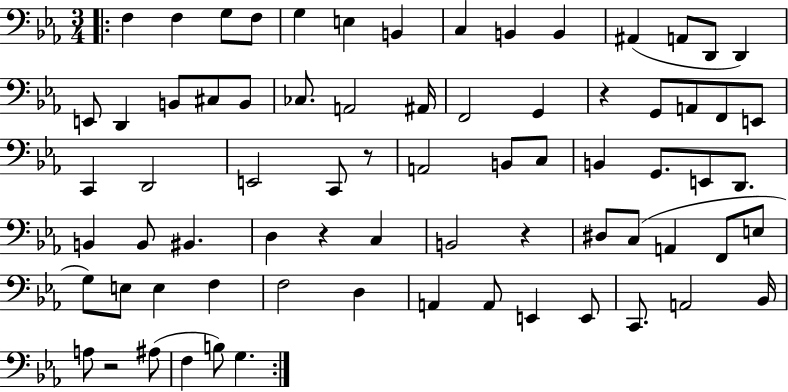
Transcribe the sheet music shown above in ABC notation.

X:1
T:
M:3/4
L:1/8
K:Eb clef=bass
|: F,2 F,2 G, F, | G,2 =E,2 =B,,2 | C,2 =B,,2 =B,,2 | (^A,,2 =A,, D,, D,,2) |
=E,, D,,2 =B,, ^C, =B,, | _C,3/2 =A,,4 ^A,,/2 | F,,4 G,,2 | z2 G,, =A,, F,, =E,, |
C,,2 D,,4 | =E,,4 C,, z | =A,,4 =B,, C, | =B,,2 G,,3/2 =E,, D,,3/2 |
=B,,2 =B,, ^B,,3 | D,2 z2 C,2 | =B,,4 z2 | ^D, (C, =A,,2 F,, =E, |
G,) =E, =E,2 F,2 | F,4 D,2 | =A,,2 =A,, =E,,2 =E,, | C,,3/2 =A,,4 B,,/2 |
=A, z4 (^A, | F,2 =B,) G,3 :|